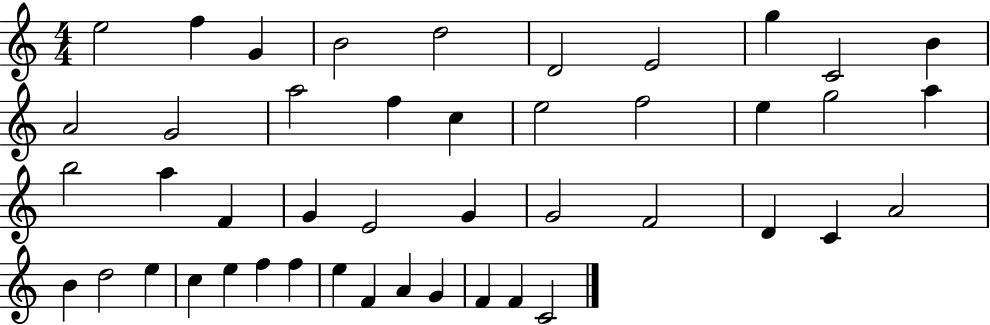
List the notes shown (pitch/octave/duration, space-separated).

E5/h F5/q G4/q B4/h D5/h D4/h E4/h G5/q C4/h B4/q A4/h G4/h A5/h F5/q C5/q E5/h F5/h E5/q G5/h A5/q B5/h A5/q F4/q G4/q E4/h G4/q G4/h F4/h D4/q C4/q A4/h B4/q D5/h E5/q C5/q E5/q F5/q F5/q E5/q F4/q A4/q G4/q F4/q F4/q C4/h